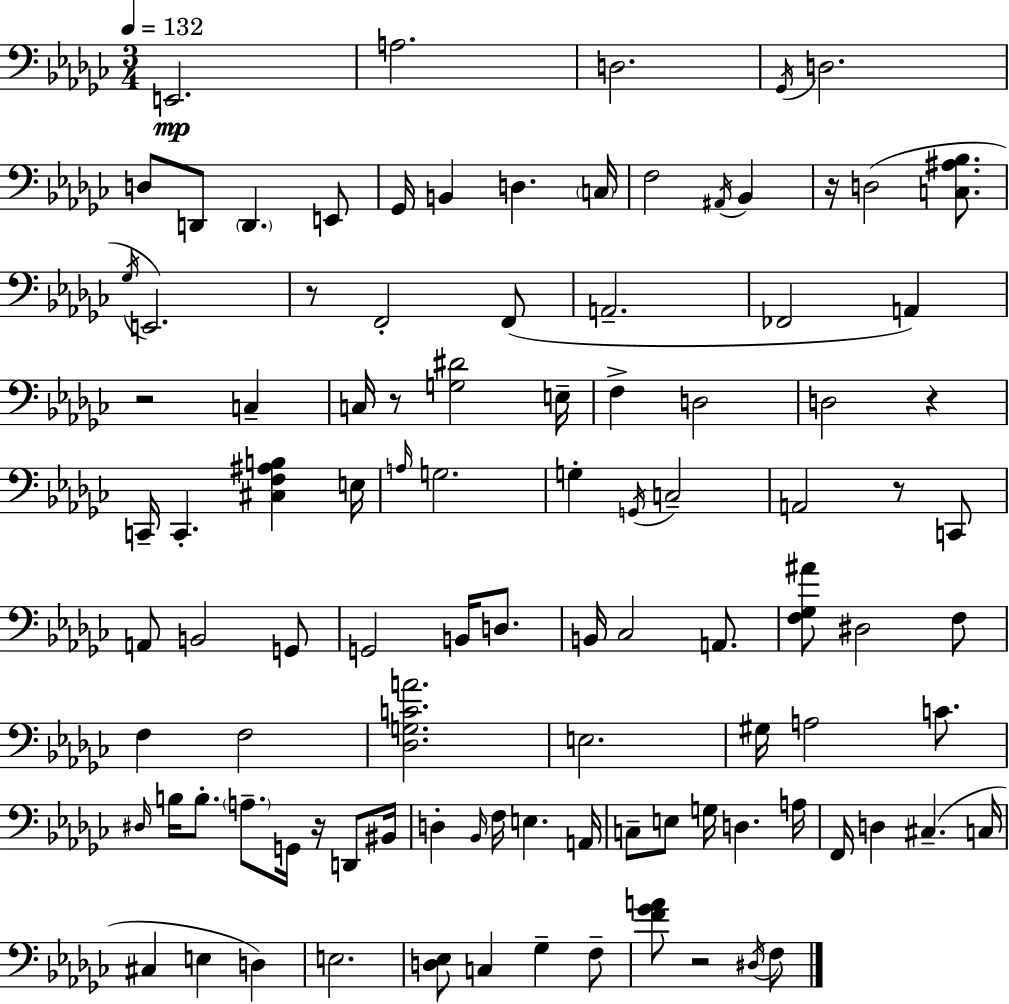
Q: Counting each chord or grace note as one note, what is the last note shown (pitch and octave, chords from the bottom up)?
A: F3